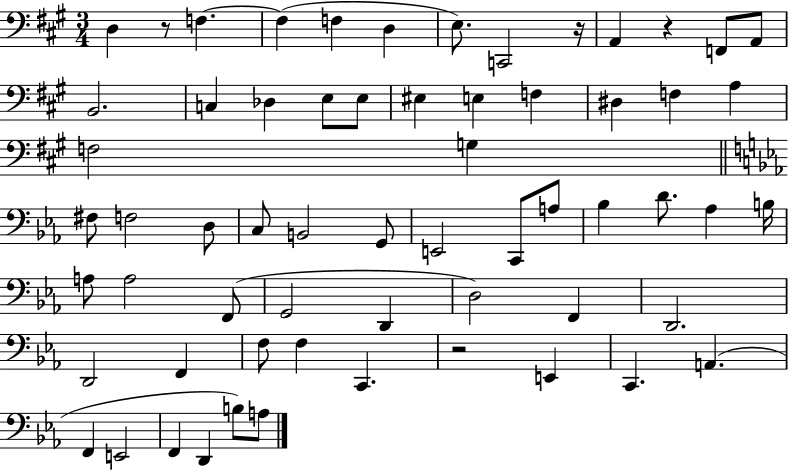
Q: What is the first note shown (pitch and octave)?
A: D3